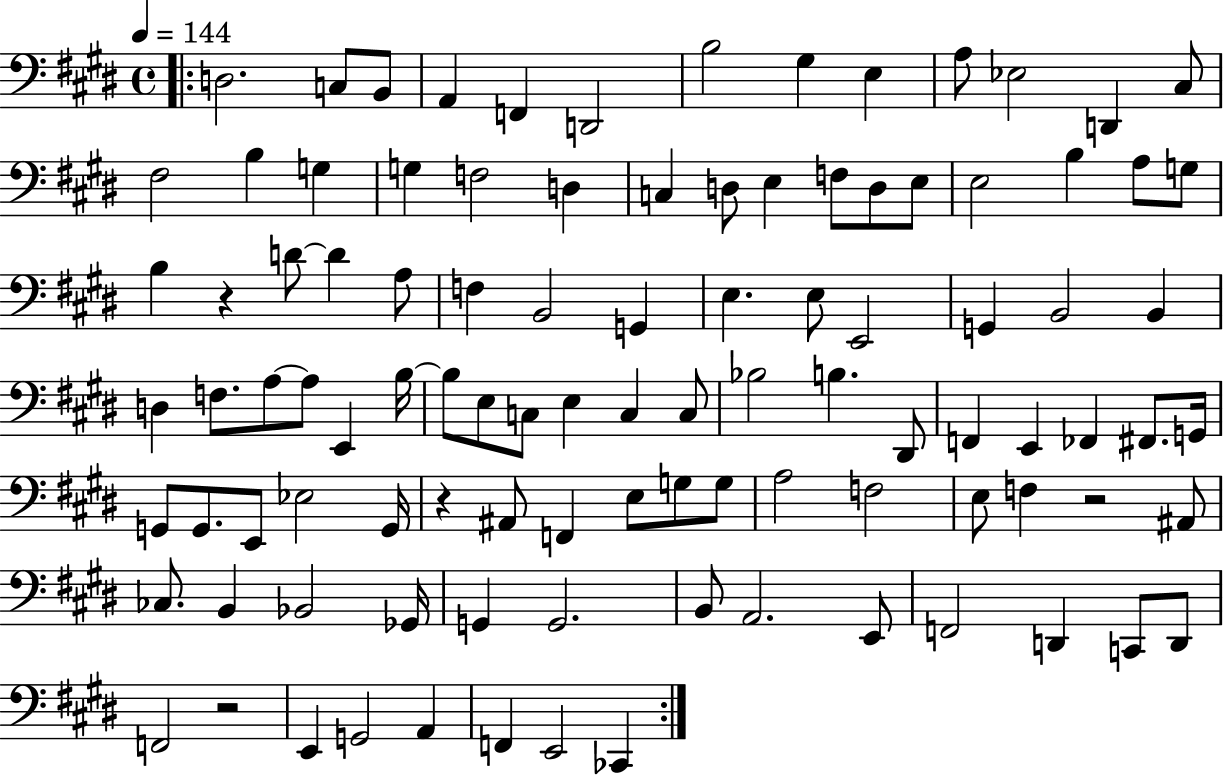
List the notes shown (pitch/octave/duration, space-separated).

D3/h. C3/e B2/e A2/q F2/q D2/h B3/h G#3/q E3/q A3/e Eb3/h D2/q C#3/e F#3/h B3/q G3/q G3/q F3/h D3/q C3/q D3/e E3/q F3/e D3/e E3/e E3/h B3/q A3/e G3/e B3/q R/q D4/e D4/q A3/e F3/q B2/h G2/q E3/q. E3/e E2/h G2/q B2/h B2/q D3/q F3/e. A3/e A3/e E2/q B3/s B3/e E3/e C3/e E3/q C3/q C3/e Bb3/h B3/q. D#2/e F2/q E2/q Fb2/q F#2/e. G2/s G2/e G2/e. E2/e Eb3/h G2/s R/q A#2/e F2/q E3/e G3/e G3/e A3/h F3/h E3/e F3/q R/h A#2/e Cb3/e. B2/q Bb2/h Gb2/s G2/q G2/h. B2/e A2/h. E2/e F2/h D2/q C2/e D2/e F2/h R/h E2/q G2/h A2/q F2/q E2/h Cb2/q